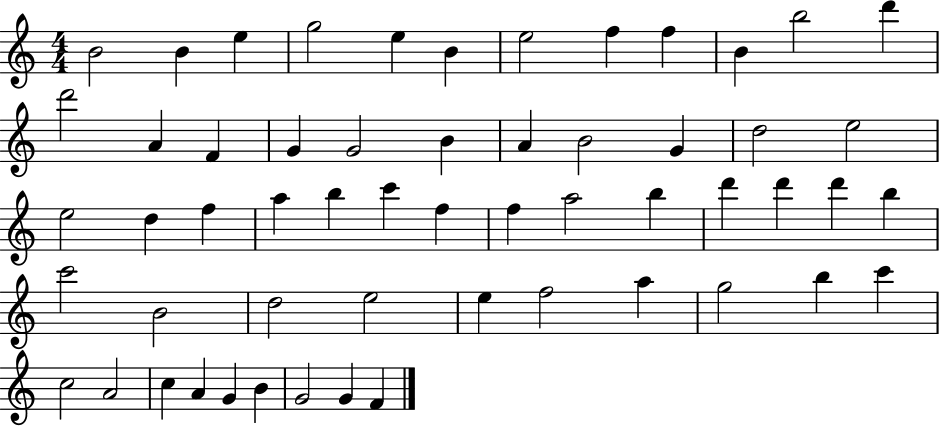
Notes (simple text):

B4/h B4/q E5/q G5/h E5/q B4/q E5/h F5/q F5/q B4/q B5/h D6/q D6/h A4/q F4/q G4/q G4/h B4/q A4/q B4/h G4/q D5/h E5/h E5/h D5/q F5/q A5/q B5/q C6/q F5/q F5/q A5/h B5/q D6/q D6/q D6/q B5/q C6/h B4/h D5/h E5/h E5/q F5/h A5/q G5/h B5/q C6/q C5/h A4/h C5/q A4/q G4/q B4/q G4/h G4/q F4/q